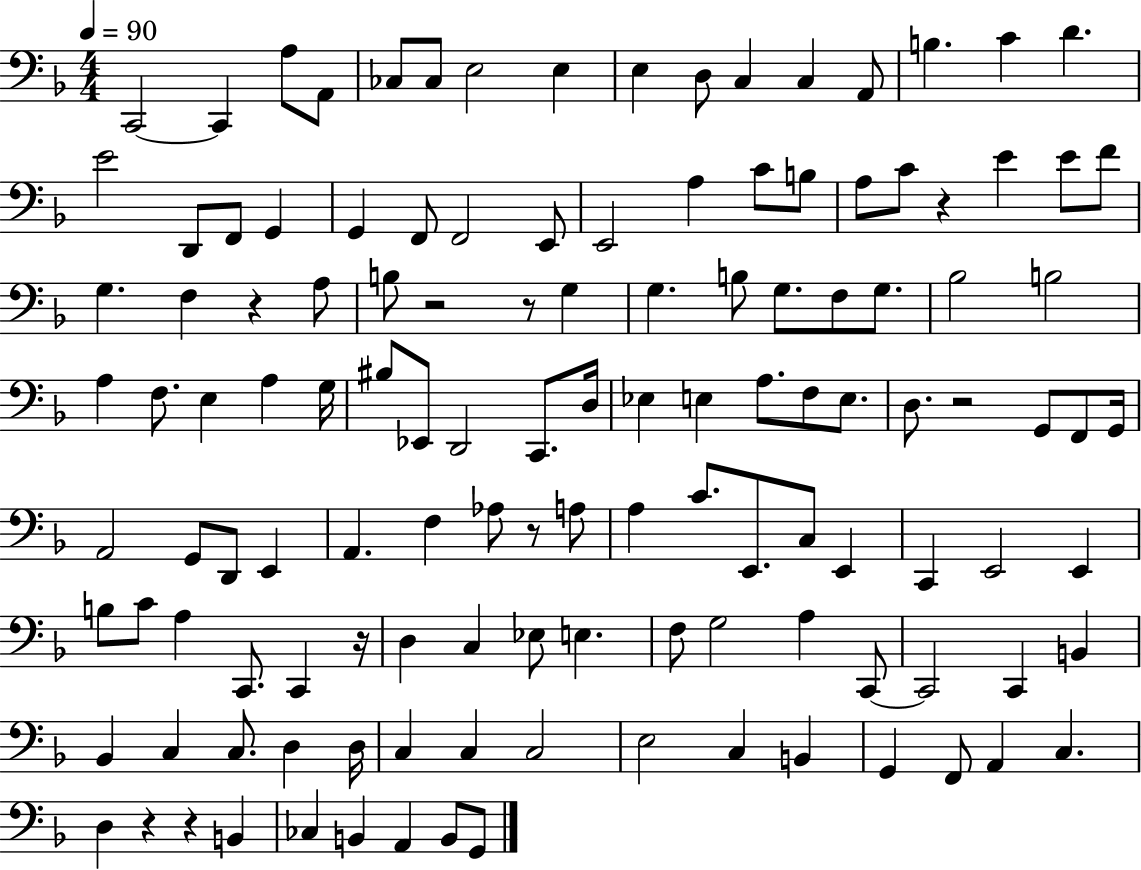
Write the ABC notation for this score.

X:1
T:
M:4/4
L:1/8
Q:1/4=90
K:F clef=bass
C,,4- C,,2 A, A,, | _C, _C, E,4 E,2 | E,2 D, C,2 C,2 A,, | =B,3 C2 D3 |
E4 D,, F,, G,,2 | G,,2 F,, F,,4 E,, | E,,4 A,2 C =B, | A, C z2 E2 E F |
G,3 F,2 z2 A, | =B, z4 z G,2 | G,3 =B, G,3/2 F, G,3/2 | B,4 =B,4 |
A,2 F,3/2 E,2 A,2 G,/2 | ^B, _E,, D,,4 C,,3/2 D,/2 | _E,2 =E,2 A,3/2 F, =E,3/2 | D,3/2 z4 G,, F,, G,,/2 |
A,,4 G,, D,, E,,2 | A,,3 F,2 _A, z =A, | A,2 C3/2 E,,3/2 C, E,,2 | C,,2 E,,4 E,,2 |
=B, C A,2 C,,3/2 C,,2 z/2 | D,2 C,2 _E, =E,3 | F, G,4 A,2 C,,- | C,,4 C,,2 =B,,2 |
B,,2 C,2 C,3/2 D,2 D,/2 | C,2 C,2 C,4 | E,4 C,2 =B,,2 | G,,2 F,, A,,2 C,3 |
D,2 z2 z2 =B,,2 | _C,2 =B,,2 A,,2 =B,, G,, |]